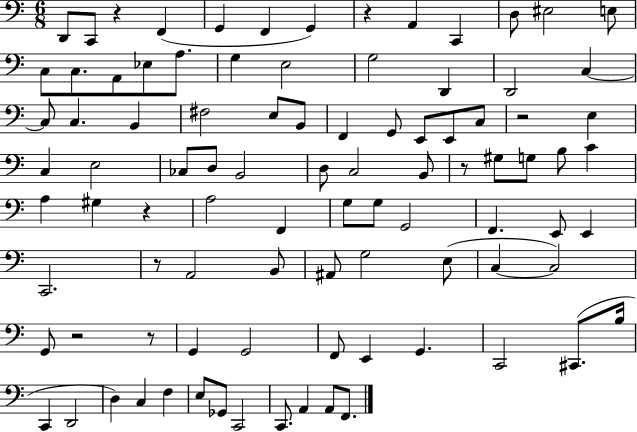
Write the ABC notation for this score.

X:1
T:
M:6/8
L:1/8
K:C clef=bass
D,, C,, z2 (F,,2 | G,,2 F,,2 G,,2) | z2 A,,2 C,,2 | D, ^E,4 =E, |
C, C,3/2 A,, _E, A,3/2 | G,2 E,4 | G,4 D,,2 | D,,4 C,2- |
C, C,3 B,,2 | ^F,4 E, B,, | F,,2 G,, E,, E,, C, | z4 E,2 |
C,2 E,4 | _C, D, B,,4 | D, C,4 B,, | z ^G, =G, B, C2 |
A,2 ^G,2 z2 | A,4 F,,2 | G, G, G,,4 | F,,3 E,, E,,2 |
C,,6 | z A,,4 B,, | ^A,, G,4 (E, | C,2- C,4) |
G,, z4 z | G,,2 G,,4 | F,, E,,2 G,,3 | C,,4 (^C,,3/2 B,/2 |
C,,2 D,,4 | D,2) C,2 F,2 | E, _G,, C,,4 | C,,3/2 A,,2 A,, F,,3/2 |]